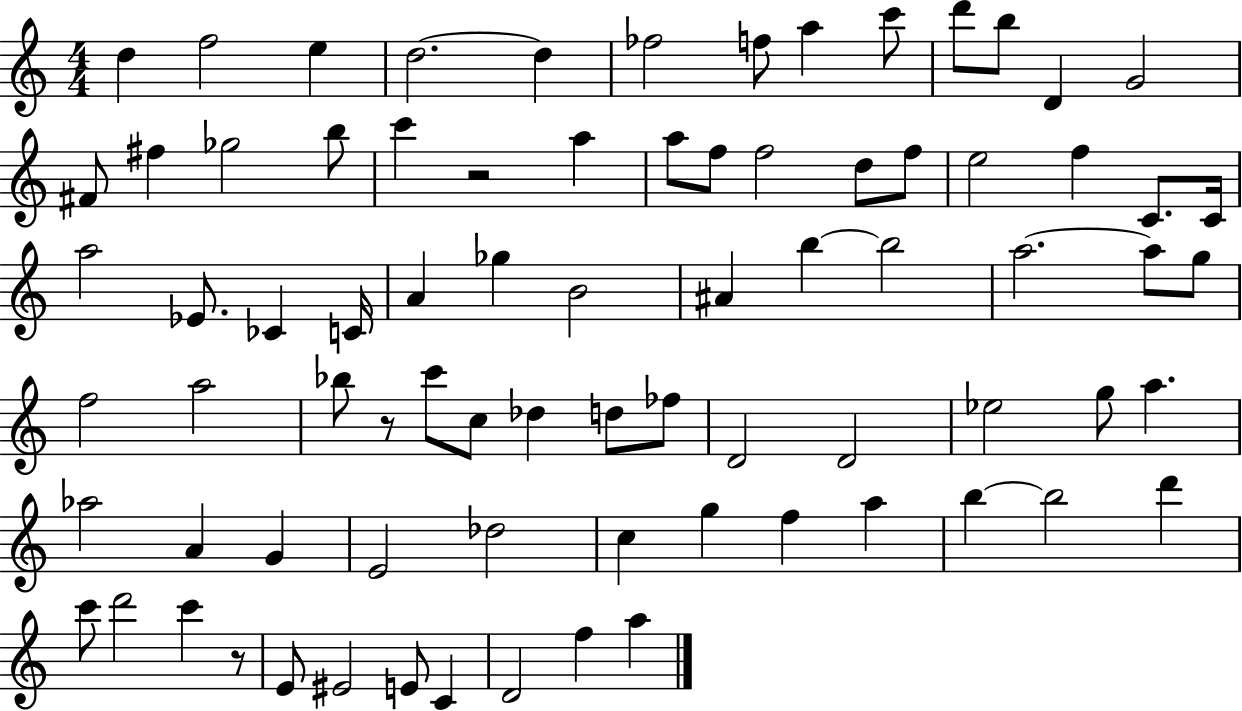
D5/q F5/h E5/q D5/h. D5/q Fb5/h F5/e A5/q C6/e D6/e B5/e D4/q G4/h F#4/e F#5/q Gb5/h B5/e C6/q R/h A5/q A5/e F5/e F5/h D5/e F5/e E5/h F5/q C4/e. C4/s A5/h Eb4/e. Cb4/q C4/s A4/q Gb5/q B4/h A#4/q B5/q B5/h A5/h. A5/e G5/e F5/h A5/h Bb5/e R/e C6/e C5/e Db5/q D5/e Fb5/e D4/h D4/h Eb5/h G5/e A5/q. Ab5/h A4/q G4/q E4/h Db5/h C5/q G5/q F5/q A5/q B5/q B5/h D6/q C6/e D6/h C6/q R/e E4/e E#4/h E4/e C4/q D4/h F5/q A5/q